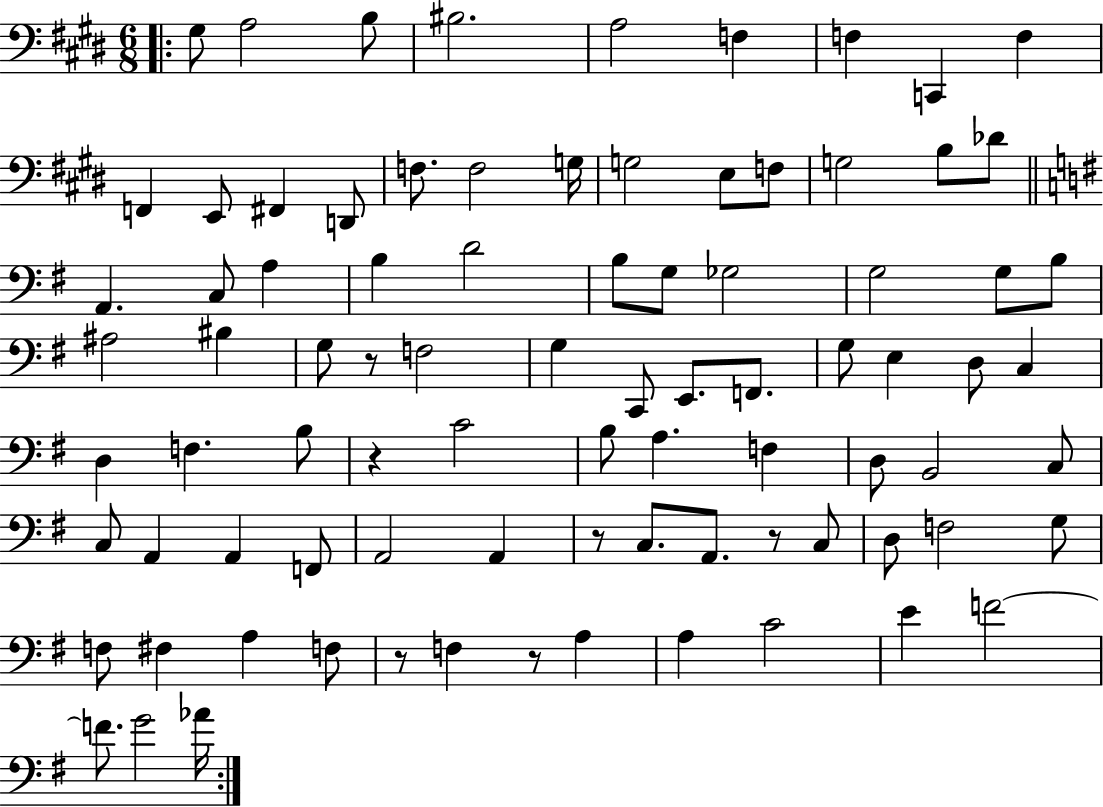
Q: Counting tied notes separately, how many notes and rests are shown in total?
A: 86